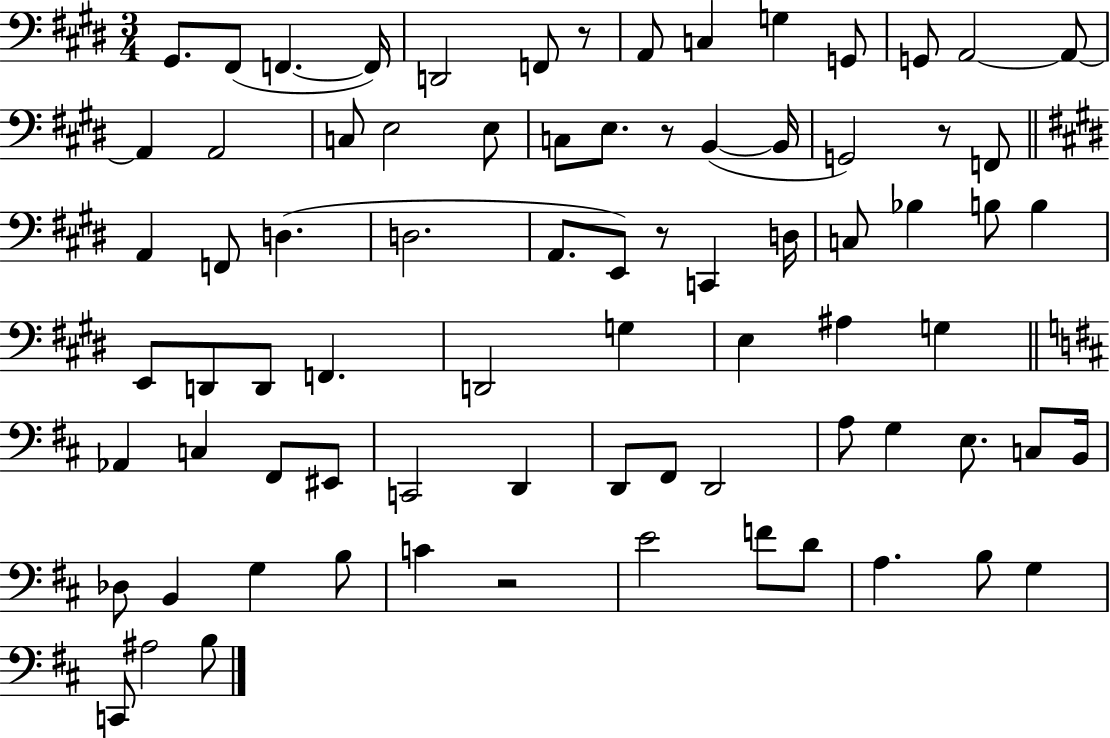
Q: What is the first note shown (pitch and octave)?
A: G#2